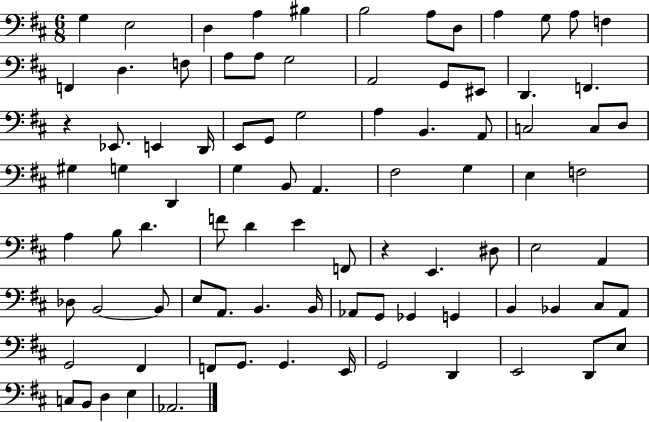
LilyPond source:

{
  \clef bass
  \numericTimeSignature
  \time 6/8
  \key d \major
  g4 e2 | d4 a4 bis4 | b2 a8 d8 | a4 g8 a8 f4 | \break f,4 d4. f8 | a8 a8 g2 | a,2 g,8 eis,8 | d,4. f,4. | \break r4 ees,8. e,4 d,16 | e,8 g,8 g2 | a4 b,4. a,8 | c2 c8 d8 | \break gis4 g4 d,4 | g4 b,8 a,4. | fis2 g4 | e4 f2 | \break a4 b8 d'4. | f'8 d'4 e'4 f,8 | r4 e,4. dis8 | e2 a,4 | \break des8 b,2~ b,8 | e8 a,8. b,4. b,16 | aes,8 g,8 ges,4 g,4 | b,4 bes,4 cis8 a,8 | \break g,2 fis,4 | f,8 g,8. g,4. e,16 | g,2 d,4 | e,2 d,8 e8 | \break c8 b,8 d4 e4 | aes,2. | \bar "|."
}